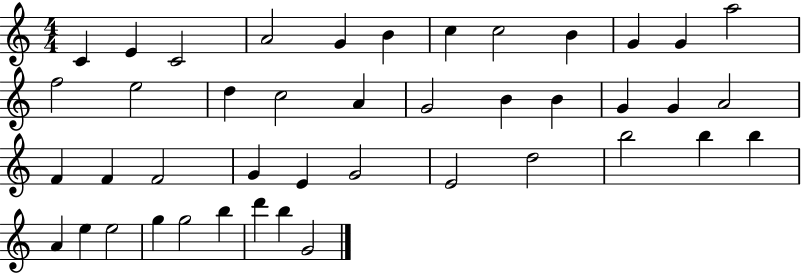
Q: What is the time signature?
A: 4/4